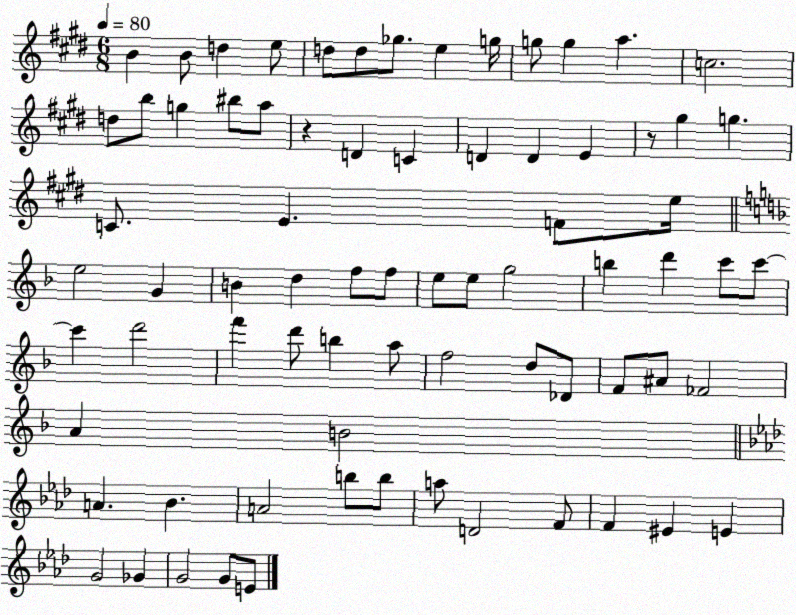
X:1
T:
M:6/8
L:1/8
Q:1/4=80
K:E
B2 B =d2 e | =d =d _g3/2 e2 =g/2 | =g =g2 a3 | =c6 |
=d b =g2 ^b a | z2 =D2 =C2 | =D2 =D2 E2 | z g2 =g3 |
=C3/2 E3 =F e/2 ||
K:F
e4 G2 | =B2 d2 f f | e e g4 | =b2 d'2 c' c'- |
c'2 d'4 | f'2 d' =b2 a | f4 d _D | F ^A _F4 |
A2 =B4 ||
K:Fm
=A3 B3 | =A4 =b =b | =a =D4 F | F2 ^E2 =E2 |
G4 _G2 | G4 G =E |]